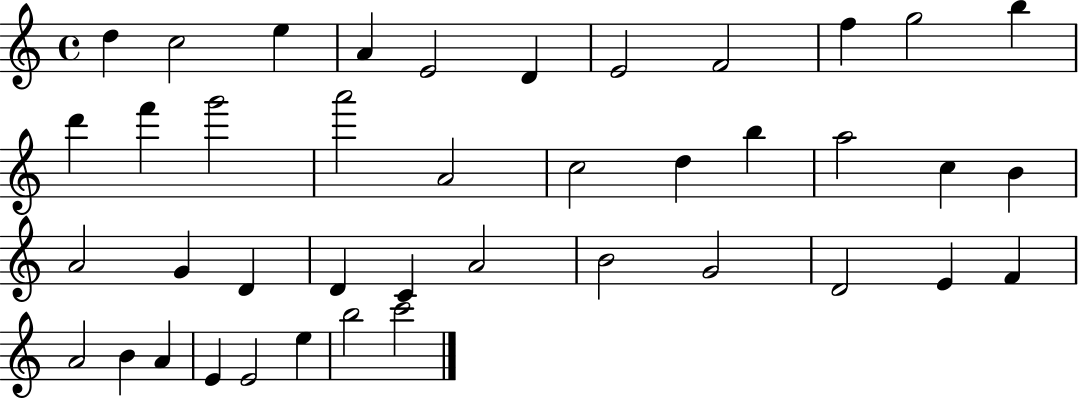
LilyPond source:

{
  \clef treble
  \time 4/4
  \defaultTimeSignature
  \key c \major
  d''4 c''2 e''4 | a'4 e'2 d'4 | e'2 f'2 | f''4 g''2 b''4 | \break d'''4 f'''4 g'''2 | a'''2 a'2 | c''2 d''4 b''4 | a''2 c''4 b'4 | \break a'2 g'4 d'4 | d'4 c'4 a'2 | b'2 g'2 | d'2 e'4 f'4 | \break a'2 b'4 a'4 | e'4 e'2 e''4 | b''2 c'''2 | \bar "|."
}